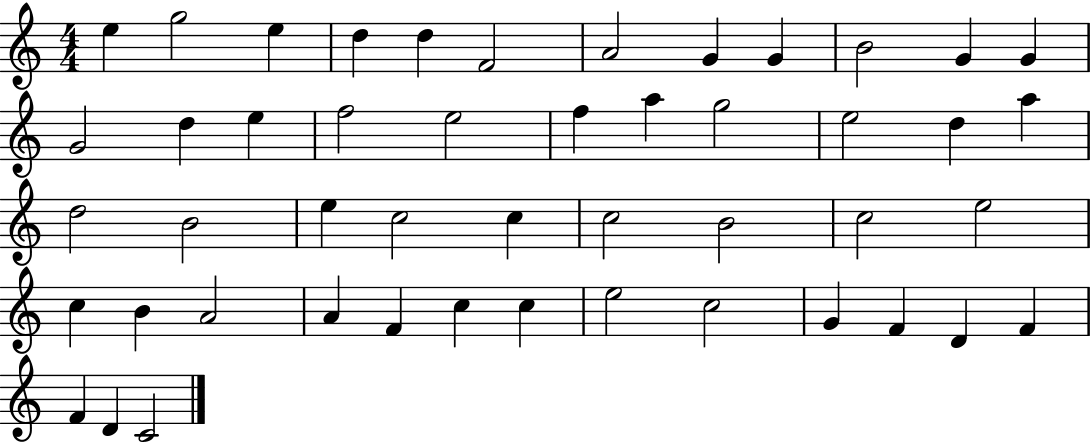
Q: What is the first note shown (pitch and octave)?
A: E5